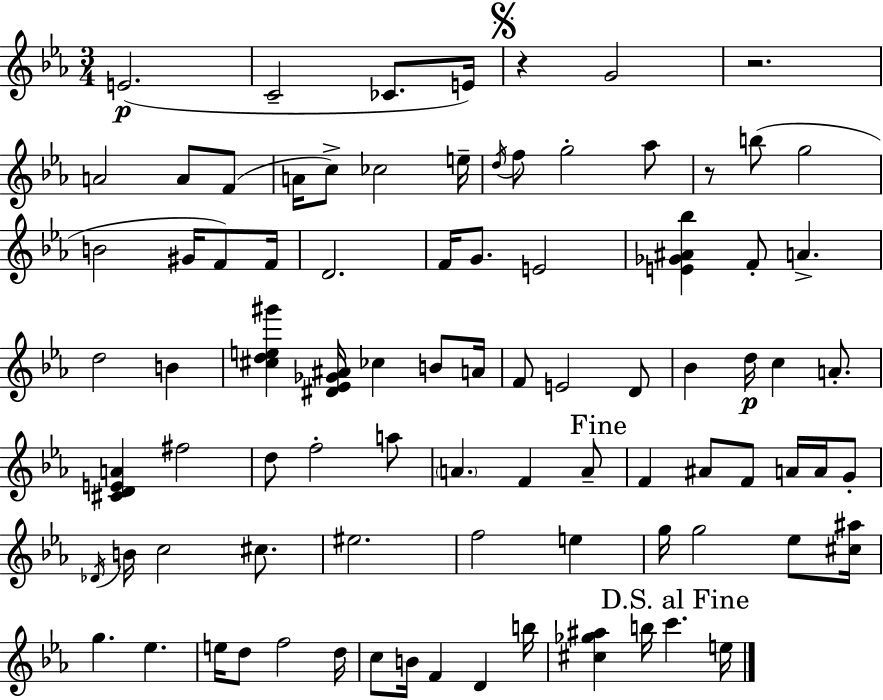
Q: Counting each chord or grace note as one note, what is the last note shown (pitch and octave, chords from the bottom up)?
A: E5